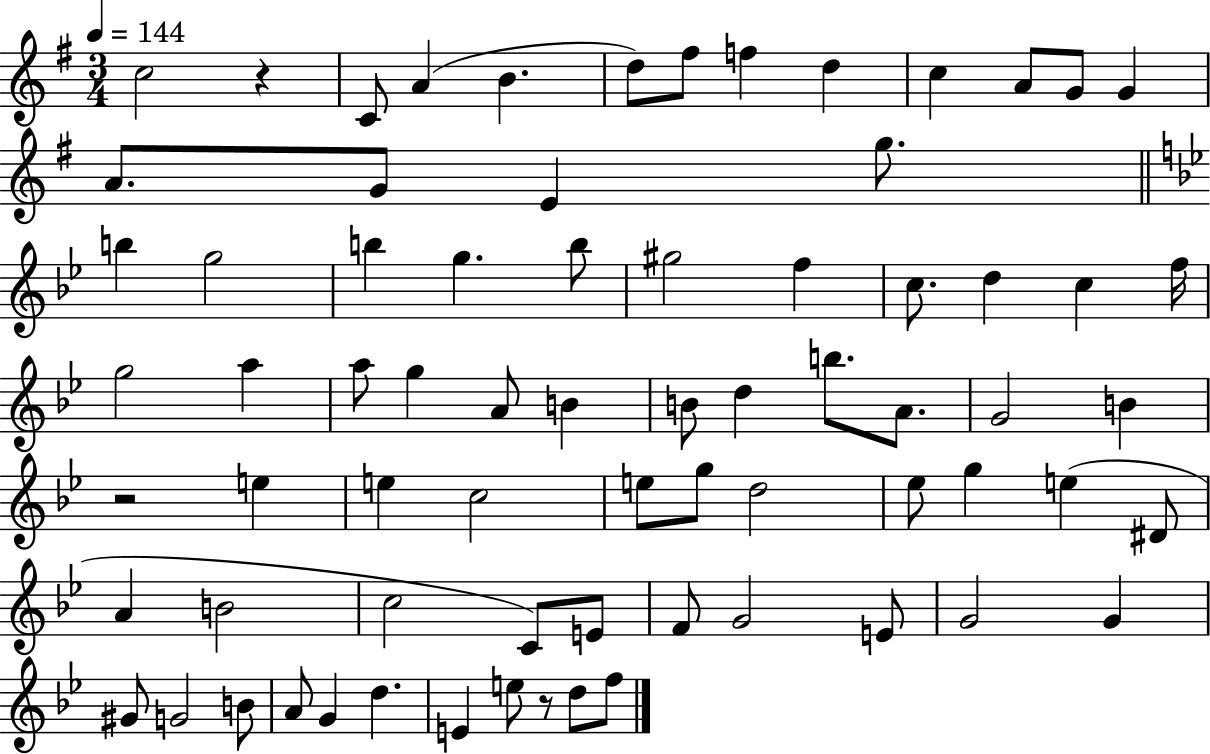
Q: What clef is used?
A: treble